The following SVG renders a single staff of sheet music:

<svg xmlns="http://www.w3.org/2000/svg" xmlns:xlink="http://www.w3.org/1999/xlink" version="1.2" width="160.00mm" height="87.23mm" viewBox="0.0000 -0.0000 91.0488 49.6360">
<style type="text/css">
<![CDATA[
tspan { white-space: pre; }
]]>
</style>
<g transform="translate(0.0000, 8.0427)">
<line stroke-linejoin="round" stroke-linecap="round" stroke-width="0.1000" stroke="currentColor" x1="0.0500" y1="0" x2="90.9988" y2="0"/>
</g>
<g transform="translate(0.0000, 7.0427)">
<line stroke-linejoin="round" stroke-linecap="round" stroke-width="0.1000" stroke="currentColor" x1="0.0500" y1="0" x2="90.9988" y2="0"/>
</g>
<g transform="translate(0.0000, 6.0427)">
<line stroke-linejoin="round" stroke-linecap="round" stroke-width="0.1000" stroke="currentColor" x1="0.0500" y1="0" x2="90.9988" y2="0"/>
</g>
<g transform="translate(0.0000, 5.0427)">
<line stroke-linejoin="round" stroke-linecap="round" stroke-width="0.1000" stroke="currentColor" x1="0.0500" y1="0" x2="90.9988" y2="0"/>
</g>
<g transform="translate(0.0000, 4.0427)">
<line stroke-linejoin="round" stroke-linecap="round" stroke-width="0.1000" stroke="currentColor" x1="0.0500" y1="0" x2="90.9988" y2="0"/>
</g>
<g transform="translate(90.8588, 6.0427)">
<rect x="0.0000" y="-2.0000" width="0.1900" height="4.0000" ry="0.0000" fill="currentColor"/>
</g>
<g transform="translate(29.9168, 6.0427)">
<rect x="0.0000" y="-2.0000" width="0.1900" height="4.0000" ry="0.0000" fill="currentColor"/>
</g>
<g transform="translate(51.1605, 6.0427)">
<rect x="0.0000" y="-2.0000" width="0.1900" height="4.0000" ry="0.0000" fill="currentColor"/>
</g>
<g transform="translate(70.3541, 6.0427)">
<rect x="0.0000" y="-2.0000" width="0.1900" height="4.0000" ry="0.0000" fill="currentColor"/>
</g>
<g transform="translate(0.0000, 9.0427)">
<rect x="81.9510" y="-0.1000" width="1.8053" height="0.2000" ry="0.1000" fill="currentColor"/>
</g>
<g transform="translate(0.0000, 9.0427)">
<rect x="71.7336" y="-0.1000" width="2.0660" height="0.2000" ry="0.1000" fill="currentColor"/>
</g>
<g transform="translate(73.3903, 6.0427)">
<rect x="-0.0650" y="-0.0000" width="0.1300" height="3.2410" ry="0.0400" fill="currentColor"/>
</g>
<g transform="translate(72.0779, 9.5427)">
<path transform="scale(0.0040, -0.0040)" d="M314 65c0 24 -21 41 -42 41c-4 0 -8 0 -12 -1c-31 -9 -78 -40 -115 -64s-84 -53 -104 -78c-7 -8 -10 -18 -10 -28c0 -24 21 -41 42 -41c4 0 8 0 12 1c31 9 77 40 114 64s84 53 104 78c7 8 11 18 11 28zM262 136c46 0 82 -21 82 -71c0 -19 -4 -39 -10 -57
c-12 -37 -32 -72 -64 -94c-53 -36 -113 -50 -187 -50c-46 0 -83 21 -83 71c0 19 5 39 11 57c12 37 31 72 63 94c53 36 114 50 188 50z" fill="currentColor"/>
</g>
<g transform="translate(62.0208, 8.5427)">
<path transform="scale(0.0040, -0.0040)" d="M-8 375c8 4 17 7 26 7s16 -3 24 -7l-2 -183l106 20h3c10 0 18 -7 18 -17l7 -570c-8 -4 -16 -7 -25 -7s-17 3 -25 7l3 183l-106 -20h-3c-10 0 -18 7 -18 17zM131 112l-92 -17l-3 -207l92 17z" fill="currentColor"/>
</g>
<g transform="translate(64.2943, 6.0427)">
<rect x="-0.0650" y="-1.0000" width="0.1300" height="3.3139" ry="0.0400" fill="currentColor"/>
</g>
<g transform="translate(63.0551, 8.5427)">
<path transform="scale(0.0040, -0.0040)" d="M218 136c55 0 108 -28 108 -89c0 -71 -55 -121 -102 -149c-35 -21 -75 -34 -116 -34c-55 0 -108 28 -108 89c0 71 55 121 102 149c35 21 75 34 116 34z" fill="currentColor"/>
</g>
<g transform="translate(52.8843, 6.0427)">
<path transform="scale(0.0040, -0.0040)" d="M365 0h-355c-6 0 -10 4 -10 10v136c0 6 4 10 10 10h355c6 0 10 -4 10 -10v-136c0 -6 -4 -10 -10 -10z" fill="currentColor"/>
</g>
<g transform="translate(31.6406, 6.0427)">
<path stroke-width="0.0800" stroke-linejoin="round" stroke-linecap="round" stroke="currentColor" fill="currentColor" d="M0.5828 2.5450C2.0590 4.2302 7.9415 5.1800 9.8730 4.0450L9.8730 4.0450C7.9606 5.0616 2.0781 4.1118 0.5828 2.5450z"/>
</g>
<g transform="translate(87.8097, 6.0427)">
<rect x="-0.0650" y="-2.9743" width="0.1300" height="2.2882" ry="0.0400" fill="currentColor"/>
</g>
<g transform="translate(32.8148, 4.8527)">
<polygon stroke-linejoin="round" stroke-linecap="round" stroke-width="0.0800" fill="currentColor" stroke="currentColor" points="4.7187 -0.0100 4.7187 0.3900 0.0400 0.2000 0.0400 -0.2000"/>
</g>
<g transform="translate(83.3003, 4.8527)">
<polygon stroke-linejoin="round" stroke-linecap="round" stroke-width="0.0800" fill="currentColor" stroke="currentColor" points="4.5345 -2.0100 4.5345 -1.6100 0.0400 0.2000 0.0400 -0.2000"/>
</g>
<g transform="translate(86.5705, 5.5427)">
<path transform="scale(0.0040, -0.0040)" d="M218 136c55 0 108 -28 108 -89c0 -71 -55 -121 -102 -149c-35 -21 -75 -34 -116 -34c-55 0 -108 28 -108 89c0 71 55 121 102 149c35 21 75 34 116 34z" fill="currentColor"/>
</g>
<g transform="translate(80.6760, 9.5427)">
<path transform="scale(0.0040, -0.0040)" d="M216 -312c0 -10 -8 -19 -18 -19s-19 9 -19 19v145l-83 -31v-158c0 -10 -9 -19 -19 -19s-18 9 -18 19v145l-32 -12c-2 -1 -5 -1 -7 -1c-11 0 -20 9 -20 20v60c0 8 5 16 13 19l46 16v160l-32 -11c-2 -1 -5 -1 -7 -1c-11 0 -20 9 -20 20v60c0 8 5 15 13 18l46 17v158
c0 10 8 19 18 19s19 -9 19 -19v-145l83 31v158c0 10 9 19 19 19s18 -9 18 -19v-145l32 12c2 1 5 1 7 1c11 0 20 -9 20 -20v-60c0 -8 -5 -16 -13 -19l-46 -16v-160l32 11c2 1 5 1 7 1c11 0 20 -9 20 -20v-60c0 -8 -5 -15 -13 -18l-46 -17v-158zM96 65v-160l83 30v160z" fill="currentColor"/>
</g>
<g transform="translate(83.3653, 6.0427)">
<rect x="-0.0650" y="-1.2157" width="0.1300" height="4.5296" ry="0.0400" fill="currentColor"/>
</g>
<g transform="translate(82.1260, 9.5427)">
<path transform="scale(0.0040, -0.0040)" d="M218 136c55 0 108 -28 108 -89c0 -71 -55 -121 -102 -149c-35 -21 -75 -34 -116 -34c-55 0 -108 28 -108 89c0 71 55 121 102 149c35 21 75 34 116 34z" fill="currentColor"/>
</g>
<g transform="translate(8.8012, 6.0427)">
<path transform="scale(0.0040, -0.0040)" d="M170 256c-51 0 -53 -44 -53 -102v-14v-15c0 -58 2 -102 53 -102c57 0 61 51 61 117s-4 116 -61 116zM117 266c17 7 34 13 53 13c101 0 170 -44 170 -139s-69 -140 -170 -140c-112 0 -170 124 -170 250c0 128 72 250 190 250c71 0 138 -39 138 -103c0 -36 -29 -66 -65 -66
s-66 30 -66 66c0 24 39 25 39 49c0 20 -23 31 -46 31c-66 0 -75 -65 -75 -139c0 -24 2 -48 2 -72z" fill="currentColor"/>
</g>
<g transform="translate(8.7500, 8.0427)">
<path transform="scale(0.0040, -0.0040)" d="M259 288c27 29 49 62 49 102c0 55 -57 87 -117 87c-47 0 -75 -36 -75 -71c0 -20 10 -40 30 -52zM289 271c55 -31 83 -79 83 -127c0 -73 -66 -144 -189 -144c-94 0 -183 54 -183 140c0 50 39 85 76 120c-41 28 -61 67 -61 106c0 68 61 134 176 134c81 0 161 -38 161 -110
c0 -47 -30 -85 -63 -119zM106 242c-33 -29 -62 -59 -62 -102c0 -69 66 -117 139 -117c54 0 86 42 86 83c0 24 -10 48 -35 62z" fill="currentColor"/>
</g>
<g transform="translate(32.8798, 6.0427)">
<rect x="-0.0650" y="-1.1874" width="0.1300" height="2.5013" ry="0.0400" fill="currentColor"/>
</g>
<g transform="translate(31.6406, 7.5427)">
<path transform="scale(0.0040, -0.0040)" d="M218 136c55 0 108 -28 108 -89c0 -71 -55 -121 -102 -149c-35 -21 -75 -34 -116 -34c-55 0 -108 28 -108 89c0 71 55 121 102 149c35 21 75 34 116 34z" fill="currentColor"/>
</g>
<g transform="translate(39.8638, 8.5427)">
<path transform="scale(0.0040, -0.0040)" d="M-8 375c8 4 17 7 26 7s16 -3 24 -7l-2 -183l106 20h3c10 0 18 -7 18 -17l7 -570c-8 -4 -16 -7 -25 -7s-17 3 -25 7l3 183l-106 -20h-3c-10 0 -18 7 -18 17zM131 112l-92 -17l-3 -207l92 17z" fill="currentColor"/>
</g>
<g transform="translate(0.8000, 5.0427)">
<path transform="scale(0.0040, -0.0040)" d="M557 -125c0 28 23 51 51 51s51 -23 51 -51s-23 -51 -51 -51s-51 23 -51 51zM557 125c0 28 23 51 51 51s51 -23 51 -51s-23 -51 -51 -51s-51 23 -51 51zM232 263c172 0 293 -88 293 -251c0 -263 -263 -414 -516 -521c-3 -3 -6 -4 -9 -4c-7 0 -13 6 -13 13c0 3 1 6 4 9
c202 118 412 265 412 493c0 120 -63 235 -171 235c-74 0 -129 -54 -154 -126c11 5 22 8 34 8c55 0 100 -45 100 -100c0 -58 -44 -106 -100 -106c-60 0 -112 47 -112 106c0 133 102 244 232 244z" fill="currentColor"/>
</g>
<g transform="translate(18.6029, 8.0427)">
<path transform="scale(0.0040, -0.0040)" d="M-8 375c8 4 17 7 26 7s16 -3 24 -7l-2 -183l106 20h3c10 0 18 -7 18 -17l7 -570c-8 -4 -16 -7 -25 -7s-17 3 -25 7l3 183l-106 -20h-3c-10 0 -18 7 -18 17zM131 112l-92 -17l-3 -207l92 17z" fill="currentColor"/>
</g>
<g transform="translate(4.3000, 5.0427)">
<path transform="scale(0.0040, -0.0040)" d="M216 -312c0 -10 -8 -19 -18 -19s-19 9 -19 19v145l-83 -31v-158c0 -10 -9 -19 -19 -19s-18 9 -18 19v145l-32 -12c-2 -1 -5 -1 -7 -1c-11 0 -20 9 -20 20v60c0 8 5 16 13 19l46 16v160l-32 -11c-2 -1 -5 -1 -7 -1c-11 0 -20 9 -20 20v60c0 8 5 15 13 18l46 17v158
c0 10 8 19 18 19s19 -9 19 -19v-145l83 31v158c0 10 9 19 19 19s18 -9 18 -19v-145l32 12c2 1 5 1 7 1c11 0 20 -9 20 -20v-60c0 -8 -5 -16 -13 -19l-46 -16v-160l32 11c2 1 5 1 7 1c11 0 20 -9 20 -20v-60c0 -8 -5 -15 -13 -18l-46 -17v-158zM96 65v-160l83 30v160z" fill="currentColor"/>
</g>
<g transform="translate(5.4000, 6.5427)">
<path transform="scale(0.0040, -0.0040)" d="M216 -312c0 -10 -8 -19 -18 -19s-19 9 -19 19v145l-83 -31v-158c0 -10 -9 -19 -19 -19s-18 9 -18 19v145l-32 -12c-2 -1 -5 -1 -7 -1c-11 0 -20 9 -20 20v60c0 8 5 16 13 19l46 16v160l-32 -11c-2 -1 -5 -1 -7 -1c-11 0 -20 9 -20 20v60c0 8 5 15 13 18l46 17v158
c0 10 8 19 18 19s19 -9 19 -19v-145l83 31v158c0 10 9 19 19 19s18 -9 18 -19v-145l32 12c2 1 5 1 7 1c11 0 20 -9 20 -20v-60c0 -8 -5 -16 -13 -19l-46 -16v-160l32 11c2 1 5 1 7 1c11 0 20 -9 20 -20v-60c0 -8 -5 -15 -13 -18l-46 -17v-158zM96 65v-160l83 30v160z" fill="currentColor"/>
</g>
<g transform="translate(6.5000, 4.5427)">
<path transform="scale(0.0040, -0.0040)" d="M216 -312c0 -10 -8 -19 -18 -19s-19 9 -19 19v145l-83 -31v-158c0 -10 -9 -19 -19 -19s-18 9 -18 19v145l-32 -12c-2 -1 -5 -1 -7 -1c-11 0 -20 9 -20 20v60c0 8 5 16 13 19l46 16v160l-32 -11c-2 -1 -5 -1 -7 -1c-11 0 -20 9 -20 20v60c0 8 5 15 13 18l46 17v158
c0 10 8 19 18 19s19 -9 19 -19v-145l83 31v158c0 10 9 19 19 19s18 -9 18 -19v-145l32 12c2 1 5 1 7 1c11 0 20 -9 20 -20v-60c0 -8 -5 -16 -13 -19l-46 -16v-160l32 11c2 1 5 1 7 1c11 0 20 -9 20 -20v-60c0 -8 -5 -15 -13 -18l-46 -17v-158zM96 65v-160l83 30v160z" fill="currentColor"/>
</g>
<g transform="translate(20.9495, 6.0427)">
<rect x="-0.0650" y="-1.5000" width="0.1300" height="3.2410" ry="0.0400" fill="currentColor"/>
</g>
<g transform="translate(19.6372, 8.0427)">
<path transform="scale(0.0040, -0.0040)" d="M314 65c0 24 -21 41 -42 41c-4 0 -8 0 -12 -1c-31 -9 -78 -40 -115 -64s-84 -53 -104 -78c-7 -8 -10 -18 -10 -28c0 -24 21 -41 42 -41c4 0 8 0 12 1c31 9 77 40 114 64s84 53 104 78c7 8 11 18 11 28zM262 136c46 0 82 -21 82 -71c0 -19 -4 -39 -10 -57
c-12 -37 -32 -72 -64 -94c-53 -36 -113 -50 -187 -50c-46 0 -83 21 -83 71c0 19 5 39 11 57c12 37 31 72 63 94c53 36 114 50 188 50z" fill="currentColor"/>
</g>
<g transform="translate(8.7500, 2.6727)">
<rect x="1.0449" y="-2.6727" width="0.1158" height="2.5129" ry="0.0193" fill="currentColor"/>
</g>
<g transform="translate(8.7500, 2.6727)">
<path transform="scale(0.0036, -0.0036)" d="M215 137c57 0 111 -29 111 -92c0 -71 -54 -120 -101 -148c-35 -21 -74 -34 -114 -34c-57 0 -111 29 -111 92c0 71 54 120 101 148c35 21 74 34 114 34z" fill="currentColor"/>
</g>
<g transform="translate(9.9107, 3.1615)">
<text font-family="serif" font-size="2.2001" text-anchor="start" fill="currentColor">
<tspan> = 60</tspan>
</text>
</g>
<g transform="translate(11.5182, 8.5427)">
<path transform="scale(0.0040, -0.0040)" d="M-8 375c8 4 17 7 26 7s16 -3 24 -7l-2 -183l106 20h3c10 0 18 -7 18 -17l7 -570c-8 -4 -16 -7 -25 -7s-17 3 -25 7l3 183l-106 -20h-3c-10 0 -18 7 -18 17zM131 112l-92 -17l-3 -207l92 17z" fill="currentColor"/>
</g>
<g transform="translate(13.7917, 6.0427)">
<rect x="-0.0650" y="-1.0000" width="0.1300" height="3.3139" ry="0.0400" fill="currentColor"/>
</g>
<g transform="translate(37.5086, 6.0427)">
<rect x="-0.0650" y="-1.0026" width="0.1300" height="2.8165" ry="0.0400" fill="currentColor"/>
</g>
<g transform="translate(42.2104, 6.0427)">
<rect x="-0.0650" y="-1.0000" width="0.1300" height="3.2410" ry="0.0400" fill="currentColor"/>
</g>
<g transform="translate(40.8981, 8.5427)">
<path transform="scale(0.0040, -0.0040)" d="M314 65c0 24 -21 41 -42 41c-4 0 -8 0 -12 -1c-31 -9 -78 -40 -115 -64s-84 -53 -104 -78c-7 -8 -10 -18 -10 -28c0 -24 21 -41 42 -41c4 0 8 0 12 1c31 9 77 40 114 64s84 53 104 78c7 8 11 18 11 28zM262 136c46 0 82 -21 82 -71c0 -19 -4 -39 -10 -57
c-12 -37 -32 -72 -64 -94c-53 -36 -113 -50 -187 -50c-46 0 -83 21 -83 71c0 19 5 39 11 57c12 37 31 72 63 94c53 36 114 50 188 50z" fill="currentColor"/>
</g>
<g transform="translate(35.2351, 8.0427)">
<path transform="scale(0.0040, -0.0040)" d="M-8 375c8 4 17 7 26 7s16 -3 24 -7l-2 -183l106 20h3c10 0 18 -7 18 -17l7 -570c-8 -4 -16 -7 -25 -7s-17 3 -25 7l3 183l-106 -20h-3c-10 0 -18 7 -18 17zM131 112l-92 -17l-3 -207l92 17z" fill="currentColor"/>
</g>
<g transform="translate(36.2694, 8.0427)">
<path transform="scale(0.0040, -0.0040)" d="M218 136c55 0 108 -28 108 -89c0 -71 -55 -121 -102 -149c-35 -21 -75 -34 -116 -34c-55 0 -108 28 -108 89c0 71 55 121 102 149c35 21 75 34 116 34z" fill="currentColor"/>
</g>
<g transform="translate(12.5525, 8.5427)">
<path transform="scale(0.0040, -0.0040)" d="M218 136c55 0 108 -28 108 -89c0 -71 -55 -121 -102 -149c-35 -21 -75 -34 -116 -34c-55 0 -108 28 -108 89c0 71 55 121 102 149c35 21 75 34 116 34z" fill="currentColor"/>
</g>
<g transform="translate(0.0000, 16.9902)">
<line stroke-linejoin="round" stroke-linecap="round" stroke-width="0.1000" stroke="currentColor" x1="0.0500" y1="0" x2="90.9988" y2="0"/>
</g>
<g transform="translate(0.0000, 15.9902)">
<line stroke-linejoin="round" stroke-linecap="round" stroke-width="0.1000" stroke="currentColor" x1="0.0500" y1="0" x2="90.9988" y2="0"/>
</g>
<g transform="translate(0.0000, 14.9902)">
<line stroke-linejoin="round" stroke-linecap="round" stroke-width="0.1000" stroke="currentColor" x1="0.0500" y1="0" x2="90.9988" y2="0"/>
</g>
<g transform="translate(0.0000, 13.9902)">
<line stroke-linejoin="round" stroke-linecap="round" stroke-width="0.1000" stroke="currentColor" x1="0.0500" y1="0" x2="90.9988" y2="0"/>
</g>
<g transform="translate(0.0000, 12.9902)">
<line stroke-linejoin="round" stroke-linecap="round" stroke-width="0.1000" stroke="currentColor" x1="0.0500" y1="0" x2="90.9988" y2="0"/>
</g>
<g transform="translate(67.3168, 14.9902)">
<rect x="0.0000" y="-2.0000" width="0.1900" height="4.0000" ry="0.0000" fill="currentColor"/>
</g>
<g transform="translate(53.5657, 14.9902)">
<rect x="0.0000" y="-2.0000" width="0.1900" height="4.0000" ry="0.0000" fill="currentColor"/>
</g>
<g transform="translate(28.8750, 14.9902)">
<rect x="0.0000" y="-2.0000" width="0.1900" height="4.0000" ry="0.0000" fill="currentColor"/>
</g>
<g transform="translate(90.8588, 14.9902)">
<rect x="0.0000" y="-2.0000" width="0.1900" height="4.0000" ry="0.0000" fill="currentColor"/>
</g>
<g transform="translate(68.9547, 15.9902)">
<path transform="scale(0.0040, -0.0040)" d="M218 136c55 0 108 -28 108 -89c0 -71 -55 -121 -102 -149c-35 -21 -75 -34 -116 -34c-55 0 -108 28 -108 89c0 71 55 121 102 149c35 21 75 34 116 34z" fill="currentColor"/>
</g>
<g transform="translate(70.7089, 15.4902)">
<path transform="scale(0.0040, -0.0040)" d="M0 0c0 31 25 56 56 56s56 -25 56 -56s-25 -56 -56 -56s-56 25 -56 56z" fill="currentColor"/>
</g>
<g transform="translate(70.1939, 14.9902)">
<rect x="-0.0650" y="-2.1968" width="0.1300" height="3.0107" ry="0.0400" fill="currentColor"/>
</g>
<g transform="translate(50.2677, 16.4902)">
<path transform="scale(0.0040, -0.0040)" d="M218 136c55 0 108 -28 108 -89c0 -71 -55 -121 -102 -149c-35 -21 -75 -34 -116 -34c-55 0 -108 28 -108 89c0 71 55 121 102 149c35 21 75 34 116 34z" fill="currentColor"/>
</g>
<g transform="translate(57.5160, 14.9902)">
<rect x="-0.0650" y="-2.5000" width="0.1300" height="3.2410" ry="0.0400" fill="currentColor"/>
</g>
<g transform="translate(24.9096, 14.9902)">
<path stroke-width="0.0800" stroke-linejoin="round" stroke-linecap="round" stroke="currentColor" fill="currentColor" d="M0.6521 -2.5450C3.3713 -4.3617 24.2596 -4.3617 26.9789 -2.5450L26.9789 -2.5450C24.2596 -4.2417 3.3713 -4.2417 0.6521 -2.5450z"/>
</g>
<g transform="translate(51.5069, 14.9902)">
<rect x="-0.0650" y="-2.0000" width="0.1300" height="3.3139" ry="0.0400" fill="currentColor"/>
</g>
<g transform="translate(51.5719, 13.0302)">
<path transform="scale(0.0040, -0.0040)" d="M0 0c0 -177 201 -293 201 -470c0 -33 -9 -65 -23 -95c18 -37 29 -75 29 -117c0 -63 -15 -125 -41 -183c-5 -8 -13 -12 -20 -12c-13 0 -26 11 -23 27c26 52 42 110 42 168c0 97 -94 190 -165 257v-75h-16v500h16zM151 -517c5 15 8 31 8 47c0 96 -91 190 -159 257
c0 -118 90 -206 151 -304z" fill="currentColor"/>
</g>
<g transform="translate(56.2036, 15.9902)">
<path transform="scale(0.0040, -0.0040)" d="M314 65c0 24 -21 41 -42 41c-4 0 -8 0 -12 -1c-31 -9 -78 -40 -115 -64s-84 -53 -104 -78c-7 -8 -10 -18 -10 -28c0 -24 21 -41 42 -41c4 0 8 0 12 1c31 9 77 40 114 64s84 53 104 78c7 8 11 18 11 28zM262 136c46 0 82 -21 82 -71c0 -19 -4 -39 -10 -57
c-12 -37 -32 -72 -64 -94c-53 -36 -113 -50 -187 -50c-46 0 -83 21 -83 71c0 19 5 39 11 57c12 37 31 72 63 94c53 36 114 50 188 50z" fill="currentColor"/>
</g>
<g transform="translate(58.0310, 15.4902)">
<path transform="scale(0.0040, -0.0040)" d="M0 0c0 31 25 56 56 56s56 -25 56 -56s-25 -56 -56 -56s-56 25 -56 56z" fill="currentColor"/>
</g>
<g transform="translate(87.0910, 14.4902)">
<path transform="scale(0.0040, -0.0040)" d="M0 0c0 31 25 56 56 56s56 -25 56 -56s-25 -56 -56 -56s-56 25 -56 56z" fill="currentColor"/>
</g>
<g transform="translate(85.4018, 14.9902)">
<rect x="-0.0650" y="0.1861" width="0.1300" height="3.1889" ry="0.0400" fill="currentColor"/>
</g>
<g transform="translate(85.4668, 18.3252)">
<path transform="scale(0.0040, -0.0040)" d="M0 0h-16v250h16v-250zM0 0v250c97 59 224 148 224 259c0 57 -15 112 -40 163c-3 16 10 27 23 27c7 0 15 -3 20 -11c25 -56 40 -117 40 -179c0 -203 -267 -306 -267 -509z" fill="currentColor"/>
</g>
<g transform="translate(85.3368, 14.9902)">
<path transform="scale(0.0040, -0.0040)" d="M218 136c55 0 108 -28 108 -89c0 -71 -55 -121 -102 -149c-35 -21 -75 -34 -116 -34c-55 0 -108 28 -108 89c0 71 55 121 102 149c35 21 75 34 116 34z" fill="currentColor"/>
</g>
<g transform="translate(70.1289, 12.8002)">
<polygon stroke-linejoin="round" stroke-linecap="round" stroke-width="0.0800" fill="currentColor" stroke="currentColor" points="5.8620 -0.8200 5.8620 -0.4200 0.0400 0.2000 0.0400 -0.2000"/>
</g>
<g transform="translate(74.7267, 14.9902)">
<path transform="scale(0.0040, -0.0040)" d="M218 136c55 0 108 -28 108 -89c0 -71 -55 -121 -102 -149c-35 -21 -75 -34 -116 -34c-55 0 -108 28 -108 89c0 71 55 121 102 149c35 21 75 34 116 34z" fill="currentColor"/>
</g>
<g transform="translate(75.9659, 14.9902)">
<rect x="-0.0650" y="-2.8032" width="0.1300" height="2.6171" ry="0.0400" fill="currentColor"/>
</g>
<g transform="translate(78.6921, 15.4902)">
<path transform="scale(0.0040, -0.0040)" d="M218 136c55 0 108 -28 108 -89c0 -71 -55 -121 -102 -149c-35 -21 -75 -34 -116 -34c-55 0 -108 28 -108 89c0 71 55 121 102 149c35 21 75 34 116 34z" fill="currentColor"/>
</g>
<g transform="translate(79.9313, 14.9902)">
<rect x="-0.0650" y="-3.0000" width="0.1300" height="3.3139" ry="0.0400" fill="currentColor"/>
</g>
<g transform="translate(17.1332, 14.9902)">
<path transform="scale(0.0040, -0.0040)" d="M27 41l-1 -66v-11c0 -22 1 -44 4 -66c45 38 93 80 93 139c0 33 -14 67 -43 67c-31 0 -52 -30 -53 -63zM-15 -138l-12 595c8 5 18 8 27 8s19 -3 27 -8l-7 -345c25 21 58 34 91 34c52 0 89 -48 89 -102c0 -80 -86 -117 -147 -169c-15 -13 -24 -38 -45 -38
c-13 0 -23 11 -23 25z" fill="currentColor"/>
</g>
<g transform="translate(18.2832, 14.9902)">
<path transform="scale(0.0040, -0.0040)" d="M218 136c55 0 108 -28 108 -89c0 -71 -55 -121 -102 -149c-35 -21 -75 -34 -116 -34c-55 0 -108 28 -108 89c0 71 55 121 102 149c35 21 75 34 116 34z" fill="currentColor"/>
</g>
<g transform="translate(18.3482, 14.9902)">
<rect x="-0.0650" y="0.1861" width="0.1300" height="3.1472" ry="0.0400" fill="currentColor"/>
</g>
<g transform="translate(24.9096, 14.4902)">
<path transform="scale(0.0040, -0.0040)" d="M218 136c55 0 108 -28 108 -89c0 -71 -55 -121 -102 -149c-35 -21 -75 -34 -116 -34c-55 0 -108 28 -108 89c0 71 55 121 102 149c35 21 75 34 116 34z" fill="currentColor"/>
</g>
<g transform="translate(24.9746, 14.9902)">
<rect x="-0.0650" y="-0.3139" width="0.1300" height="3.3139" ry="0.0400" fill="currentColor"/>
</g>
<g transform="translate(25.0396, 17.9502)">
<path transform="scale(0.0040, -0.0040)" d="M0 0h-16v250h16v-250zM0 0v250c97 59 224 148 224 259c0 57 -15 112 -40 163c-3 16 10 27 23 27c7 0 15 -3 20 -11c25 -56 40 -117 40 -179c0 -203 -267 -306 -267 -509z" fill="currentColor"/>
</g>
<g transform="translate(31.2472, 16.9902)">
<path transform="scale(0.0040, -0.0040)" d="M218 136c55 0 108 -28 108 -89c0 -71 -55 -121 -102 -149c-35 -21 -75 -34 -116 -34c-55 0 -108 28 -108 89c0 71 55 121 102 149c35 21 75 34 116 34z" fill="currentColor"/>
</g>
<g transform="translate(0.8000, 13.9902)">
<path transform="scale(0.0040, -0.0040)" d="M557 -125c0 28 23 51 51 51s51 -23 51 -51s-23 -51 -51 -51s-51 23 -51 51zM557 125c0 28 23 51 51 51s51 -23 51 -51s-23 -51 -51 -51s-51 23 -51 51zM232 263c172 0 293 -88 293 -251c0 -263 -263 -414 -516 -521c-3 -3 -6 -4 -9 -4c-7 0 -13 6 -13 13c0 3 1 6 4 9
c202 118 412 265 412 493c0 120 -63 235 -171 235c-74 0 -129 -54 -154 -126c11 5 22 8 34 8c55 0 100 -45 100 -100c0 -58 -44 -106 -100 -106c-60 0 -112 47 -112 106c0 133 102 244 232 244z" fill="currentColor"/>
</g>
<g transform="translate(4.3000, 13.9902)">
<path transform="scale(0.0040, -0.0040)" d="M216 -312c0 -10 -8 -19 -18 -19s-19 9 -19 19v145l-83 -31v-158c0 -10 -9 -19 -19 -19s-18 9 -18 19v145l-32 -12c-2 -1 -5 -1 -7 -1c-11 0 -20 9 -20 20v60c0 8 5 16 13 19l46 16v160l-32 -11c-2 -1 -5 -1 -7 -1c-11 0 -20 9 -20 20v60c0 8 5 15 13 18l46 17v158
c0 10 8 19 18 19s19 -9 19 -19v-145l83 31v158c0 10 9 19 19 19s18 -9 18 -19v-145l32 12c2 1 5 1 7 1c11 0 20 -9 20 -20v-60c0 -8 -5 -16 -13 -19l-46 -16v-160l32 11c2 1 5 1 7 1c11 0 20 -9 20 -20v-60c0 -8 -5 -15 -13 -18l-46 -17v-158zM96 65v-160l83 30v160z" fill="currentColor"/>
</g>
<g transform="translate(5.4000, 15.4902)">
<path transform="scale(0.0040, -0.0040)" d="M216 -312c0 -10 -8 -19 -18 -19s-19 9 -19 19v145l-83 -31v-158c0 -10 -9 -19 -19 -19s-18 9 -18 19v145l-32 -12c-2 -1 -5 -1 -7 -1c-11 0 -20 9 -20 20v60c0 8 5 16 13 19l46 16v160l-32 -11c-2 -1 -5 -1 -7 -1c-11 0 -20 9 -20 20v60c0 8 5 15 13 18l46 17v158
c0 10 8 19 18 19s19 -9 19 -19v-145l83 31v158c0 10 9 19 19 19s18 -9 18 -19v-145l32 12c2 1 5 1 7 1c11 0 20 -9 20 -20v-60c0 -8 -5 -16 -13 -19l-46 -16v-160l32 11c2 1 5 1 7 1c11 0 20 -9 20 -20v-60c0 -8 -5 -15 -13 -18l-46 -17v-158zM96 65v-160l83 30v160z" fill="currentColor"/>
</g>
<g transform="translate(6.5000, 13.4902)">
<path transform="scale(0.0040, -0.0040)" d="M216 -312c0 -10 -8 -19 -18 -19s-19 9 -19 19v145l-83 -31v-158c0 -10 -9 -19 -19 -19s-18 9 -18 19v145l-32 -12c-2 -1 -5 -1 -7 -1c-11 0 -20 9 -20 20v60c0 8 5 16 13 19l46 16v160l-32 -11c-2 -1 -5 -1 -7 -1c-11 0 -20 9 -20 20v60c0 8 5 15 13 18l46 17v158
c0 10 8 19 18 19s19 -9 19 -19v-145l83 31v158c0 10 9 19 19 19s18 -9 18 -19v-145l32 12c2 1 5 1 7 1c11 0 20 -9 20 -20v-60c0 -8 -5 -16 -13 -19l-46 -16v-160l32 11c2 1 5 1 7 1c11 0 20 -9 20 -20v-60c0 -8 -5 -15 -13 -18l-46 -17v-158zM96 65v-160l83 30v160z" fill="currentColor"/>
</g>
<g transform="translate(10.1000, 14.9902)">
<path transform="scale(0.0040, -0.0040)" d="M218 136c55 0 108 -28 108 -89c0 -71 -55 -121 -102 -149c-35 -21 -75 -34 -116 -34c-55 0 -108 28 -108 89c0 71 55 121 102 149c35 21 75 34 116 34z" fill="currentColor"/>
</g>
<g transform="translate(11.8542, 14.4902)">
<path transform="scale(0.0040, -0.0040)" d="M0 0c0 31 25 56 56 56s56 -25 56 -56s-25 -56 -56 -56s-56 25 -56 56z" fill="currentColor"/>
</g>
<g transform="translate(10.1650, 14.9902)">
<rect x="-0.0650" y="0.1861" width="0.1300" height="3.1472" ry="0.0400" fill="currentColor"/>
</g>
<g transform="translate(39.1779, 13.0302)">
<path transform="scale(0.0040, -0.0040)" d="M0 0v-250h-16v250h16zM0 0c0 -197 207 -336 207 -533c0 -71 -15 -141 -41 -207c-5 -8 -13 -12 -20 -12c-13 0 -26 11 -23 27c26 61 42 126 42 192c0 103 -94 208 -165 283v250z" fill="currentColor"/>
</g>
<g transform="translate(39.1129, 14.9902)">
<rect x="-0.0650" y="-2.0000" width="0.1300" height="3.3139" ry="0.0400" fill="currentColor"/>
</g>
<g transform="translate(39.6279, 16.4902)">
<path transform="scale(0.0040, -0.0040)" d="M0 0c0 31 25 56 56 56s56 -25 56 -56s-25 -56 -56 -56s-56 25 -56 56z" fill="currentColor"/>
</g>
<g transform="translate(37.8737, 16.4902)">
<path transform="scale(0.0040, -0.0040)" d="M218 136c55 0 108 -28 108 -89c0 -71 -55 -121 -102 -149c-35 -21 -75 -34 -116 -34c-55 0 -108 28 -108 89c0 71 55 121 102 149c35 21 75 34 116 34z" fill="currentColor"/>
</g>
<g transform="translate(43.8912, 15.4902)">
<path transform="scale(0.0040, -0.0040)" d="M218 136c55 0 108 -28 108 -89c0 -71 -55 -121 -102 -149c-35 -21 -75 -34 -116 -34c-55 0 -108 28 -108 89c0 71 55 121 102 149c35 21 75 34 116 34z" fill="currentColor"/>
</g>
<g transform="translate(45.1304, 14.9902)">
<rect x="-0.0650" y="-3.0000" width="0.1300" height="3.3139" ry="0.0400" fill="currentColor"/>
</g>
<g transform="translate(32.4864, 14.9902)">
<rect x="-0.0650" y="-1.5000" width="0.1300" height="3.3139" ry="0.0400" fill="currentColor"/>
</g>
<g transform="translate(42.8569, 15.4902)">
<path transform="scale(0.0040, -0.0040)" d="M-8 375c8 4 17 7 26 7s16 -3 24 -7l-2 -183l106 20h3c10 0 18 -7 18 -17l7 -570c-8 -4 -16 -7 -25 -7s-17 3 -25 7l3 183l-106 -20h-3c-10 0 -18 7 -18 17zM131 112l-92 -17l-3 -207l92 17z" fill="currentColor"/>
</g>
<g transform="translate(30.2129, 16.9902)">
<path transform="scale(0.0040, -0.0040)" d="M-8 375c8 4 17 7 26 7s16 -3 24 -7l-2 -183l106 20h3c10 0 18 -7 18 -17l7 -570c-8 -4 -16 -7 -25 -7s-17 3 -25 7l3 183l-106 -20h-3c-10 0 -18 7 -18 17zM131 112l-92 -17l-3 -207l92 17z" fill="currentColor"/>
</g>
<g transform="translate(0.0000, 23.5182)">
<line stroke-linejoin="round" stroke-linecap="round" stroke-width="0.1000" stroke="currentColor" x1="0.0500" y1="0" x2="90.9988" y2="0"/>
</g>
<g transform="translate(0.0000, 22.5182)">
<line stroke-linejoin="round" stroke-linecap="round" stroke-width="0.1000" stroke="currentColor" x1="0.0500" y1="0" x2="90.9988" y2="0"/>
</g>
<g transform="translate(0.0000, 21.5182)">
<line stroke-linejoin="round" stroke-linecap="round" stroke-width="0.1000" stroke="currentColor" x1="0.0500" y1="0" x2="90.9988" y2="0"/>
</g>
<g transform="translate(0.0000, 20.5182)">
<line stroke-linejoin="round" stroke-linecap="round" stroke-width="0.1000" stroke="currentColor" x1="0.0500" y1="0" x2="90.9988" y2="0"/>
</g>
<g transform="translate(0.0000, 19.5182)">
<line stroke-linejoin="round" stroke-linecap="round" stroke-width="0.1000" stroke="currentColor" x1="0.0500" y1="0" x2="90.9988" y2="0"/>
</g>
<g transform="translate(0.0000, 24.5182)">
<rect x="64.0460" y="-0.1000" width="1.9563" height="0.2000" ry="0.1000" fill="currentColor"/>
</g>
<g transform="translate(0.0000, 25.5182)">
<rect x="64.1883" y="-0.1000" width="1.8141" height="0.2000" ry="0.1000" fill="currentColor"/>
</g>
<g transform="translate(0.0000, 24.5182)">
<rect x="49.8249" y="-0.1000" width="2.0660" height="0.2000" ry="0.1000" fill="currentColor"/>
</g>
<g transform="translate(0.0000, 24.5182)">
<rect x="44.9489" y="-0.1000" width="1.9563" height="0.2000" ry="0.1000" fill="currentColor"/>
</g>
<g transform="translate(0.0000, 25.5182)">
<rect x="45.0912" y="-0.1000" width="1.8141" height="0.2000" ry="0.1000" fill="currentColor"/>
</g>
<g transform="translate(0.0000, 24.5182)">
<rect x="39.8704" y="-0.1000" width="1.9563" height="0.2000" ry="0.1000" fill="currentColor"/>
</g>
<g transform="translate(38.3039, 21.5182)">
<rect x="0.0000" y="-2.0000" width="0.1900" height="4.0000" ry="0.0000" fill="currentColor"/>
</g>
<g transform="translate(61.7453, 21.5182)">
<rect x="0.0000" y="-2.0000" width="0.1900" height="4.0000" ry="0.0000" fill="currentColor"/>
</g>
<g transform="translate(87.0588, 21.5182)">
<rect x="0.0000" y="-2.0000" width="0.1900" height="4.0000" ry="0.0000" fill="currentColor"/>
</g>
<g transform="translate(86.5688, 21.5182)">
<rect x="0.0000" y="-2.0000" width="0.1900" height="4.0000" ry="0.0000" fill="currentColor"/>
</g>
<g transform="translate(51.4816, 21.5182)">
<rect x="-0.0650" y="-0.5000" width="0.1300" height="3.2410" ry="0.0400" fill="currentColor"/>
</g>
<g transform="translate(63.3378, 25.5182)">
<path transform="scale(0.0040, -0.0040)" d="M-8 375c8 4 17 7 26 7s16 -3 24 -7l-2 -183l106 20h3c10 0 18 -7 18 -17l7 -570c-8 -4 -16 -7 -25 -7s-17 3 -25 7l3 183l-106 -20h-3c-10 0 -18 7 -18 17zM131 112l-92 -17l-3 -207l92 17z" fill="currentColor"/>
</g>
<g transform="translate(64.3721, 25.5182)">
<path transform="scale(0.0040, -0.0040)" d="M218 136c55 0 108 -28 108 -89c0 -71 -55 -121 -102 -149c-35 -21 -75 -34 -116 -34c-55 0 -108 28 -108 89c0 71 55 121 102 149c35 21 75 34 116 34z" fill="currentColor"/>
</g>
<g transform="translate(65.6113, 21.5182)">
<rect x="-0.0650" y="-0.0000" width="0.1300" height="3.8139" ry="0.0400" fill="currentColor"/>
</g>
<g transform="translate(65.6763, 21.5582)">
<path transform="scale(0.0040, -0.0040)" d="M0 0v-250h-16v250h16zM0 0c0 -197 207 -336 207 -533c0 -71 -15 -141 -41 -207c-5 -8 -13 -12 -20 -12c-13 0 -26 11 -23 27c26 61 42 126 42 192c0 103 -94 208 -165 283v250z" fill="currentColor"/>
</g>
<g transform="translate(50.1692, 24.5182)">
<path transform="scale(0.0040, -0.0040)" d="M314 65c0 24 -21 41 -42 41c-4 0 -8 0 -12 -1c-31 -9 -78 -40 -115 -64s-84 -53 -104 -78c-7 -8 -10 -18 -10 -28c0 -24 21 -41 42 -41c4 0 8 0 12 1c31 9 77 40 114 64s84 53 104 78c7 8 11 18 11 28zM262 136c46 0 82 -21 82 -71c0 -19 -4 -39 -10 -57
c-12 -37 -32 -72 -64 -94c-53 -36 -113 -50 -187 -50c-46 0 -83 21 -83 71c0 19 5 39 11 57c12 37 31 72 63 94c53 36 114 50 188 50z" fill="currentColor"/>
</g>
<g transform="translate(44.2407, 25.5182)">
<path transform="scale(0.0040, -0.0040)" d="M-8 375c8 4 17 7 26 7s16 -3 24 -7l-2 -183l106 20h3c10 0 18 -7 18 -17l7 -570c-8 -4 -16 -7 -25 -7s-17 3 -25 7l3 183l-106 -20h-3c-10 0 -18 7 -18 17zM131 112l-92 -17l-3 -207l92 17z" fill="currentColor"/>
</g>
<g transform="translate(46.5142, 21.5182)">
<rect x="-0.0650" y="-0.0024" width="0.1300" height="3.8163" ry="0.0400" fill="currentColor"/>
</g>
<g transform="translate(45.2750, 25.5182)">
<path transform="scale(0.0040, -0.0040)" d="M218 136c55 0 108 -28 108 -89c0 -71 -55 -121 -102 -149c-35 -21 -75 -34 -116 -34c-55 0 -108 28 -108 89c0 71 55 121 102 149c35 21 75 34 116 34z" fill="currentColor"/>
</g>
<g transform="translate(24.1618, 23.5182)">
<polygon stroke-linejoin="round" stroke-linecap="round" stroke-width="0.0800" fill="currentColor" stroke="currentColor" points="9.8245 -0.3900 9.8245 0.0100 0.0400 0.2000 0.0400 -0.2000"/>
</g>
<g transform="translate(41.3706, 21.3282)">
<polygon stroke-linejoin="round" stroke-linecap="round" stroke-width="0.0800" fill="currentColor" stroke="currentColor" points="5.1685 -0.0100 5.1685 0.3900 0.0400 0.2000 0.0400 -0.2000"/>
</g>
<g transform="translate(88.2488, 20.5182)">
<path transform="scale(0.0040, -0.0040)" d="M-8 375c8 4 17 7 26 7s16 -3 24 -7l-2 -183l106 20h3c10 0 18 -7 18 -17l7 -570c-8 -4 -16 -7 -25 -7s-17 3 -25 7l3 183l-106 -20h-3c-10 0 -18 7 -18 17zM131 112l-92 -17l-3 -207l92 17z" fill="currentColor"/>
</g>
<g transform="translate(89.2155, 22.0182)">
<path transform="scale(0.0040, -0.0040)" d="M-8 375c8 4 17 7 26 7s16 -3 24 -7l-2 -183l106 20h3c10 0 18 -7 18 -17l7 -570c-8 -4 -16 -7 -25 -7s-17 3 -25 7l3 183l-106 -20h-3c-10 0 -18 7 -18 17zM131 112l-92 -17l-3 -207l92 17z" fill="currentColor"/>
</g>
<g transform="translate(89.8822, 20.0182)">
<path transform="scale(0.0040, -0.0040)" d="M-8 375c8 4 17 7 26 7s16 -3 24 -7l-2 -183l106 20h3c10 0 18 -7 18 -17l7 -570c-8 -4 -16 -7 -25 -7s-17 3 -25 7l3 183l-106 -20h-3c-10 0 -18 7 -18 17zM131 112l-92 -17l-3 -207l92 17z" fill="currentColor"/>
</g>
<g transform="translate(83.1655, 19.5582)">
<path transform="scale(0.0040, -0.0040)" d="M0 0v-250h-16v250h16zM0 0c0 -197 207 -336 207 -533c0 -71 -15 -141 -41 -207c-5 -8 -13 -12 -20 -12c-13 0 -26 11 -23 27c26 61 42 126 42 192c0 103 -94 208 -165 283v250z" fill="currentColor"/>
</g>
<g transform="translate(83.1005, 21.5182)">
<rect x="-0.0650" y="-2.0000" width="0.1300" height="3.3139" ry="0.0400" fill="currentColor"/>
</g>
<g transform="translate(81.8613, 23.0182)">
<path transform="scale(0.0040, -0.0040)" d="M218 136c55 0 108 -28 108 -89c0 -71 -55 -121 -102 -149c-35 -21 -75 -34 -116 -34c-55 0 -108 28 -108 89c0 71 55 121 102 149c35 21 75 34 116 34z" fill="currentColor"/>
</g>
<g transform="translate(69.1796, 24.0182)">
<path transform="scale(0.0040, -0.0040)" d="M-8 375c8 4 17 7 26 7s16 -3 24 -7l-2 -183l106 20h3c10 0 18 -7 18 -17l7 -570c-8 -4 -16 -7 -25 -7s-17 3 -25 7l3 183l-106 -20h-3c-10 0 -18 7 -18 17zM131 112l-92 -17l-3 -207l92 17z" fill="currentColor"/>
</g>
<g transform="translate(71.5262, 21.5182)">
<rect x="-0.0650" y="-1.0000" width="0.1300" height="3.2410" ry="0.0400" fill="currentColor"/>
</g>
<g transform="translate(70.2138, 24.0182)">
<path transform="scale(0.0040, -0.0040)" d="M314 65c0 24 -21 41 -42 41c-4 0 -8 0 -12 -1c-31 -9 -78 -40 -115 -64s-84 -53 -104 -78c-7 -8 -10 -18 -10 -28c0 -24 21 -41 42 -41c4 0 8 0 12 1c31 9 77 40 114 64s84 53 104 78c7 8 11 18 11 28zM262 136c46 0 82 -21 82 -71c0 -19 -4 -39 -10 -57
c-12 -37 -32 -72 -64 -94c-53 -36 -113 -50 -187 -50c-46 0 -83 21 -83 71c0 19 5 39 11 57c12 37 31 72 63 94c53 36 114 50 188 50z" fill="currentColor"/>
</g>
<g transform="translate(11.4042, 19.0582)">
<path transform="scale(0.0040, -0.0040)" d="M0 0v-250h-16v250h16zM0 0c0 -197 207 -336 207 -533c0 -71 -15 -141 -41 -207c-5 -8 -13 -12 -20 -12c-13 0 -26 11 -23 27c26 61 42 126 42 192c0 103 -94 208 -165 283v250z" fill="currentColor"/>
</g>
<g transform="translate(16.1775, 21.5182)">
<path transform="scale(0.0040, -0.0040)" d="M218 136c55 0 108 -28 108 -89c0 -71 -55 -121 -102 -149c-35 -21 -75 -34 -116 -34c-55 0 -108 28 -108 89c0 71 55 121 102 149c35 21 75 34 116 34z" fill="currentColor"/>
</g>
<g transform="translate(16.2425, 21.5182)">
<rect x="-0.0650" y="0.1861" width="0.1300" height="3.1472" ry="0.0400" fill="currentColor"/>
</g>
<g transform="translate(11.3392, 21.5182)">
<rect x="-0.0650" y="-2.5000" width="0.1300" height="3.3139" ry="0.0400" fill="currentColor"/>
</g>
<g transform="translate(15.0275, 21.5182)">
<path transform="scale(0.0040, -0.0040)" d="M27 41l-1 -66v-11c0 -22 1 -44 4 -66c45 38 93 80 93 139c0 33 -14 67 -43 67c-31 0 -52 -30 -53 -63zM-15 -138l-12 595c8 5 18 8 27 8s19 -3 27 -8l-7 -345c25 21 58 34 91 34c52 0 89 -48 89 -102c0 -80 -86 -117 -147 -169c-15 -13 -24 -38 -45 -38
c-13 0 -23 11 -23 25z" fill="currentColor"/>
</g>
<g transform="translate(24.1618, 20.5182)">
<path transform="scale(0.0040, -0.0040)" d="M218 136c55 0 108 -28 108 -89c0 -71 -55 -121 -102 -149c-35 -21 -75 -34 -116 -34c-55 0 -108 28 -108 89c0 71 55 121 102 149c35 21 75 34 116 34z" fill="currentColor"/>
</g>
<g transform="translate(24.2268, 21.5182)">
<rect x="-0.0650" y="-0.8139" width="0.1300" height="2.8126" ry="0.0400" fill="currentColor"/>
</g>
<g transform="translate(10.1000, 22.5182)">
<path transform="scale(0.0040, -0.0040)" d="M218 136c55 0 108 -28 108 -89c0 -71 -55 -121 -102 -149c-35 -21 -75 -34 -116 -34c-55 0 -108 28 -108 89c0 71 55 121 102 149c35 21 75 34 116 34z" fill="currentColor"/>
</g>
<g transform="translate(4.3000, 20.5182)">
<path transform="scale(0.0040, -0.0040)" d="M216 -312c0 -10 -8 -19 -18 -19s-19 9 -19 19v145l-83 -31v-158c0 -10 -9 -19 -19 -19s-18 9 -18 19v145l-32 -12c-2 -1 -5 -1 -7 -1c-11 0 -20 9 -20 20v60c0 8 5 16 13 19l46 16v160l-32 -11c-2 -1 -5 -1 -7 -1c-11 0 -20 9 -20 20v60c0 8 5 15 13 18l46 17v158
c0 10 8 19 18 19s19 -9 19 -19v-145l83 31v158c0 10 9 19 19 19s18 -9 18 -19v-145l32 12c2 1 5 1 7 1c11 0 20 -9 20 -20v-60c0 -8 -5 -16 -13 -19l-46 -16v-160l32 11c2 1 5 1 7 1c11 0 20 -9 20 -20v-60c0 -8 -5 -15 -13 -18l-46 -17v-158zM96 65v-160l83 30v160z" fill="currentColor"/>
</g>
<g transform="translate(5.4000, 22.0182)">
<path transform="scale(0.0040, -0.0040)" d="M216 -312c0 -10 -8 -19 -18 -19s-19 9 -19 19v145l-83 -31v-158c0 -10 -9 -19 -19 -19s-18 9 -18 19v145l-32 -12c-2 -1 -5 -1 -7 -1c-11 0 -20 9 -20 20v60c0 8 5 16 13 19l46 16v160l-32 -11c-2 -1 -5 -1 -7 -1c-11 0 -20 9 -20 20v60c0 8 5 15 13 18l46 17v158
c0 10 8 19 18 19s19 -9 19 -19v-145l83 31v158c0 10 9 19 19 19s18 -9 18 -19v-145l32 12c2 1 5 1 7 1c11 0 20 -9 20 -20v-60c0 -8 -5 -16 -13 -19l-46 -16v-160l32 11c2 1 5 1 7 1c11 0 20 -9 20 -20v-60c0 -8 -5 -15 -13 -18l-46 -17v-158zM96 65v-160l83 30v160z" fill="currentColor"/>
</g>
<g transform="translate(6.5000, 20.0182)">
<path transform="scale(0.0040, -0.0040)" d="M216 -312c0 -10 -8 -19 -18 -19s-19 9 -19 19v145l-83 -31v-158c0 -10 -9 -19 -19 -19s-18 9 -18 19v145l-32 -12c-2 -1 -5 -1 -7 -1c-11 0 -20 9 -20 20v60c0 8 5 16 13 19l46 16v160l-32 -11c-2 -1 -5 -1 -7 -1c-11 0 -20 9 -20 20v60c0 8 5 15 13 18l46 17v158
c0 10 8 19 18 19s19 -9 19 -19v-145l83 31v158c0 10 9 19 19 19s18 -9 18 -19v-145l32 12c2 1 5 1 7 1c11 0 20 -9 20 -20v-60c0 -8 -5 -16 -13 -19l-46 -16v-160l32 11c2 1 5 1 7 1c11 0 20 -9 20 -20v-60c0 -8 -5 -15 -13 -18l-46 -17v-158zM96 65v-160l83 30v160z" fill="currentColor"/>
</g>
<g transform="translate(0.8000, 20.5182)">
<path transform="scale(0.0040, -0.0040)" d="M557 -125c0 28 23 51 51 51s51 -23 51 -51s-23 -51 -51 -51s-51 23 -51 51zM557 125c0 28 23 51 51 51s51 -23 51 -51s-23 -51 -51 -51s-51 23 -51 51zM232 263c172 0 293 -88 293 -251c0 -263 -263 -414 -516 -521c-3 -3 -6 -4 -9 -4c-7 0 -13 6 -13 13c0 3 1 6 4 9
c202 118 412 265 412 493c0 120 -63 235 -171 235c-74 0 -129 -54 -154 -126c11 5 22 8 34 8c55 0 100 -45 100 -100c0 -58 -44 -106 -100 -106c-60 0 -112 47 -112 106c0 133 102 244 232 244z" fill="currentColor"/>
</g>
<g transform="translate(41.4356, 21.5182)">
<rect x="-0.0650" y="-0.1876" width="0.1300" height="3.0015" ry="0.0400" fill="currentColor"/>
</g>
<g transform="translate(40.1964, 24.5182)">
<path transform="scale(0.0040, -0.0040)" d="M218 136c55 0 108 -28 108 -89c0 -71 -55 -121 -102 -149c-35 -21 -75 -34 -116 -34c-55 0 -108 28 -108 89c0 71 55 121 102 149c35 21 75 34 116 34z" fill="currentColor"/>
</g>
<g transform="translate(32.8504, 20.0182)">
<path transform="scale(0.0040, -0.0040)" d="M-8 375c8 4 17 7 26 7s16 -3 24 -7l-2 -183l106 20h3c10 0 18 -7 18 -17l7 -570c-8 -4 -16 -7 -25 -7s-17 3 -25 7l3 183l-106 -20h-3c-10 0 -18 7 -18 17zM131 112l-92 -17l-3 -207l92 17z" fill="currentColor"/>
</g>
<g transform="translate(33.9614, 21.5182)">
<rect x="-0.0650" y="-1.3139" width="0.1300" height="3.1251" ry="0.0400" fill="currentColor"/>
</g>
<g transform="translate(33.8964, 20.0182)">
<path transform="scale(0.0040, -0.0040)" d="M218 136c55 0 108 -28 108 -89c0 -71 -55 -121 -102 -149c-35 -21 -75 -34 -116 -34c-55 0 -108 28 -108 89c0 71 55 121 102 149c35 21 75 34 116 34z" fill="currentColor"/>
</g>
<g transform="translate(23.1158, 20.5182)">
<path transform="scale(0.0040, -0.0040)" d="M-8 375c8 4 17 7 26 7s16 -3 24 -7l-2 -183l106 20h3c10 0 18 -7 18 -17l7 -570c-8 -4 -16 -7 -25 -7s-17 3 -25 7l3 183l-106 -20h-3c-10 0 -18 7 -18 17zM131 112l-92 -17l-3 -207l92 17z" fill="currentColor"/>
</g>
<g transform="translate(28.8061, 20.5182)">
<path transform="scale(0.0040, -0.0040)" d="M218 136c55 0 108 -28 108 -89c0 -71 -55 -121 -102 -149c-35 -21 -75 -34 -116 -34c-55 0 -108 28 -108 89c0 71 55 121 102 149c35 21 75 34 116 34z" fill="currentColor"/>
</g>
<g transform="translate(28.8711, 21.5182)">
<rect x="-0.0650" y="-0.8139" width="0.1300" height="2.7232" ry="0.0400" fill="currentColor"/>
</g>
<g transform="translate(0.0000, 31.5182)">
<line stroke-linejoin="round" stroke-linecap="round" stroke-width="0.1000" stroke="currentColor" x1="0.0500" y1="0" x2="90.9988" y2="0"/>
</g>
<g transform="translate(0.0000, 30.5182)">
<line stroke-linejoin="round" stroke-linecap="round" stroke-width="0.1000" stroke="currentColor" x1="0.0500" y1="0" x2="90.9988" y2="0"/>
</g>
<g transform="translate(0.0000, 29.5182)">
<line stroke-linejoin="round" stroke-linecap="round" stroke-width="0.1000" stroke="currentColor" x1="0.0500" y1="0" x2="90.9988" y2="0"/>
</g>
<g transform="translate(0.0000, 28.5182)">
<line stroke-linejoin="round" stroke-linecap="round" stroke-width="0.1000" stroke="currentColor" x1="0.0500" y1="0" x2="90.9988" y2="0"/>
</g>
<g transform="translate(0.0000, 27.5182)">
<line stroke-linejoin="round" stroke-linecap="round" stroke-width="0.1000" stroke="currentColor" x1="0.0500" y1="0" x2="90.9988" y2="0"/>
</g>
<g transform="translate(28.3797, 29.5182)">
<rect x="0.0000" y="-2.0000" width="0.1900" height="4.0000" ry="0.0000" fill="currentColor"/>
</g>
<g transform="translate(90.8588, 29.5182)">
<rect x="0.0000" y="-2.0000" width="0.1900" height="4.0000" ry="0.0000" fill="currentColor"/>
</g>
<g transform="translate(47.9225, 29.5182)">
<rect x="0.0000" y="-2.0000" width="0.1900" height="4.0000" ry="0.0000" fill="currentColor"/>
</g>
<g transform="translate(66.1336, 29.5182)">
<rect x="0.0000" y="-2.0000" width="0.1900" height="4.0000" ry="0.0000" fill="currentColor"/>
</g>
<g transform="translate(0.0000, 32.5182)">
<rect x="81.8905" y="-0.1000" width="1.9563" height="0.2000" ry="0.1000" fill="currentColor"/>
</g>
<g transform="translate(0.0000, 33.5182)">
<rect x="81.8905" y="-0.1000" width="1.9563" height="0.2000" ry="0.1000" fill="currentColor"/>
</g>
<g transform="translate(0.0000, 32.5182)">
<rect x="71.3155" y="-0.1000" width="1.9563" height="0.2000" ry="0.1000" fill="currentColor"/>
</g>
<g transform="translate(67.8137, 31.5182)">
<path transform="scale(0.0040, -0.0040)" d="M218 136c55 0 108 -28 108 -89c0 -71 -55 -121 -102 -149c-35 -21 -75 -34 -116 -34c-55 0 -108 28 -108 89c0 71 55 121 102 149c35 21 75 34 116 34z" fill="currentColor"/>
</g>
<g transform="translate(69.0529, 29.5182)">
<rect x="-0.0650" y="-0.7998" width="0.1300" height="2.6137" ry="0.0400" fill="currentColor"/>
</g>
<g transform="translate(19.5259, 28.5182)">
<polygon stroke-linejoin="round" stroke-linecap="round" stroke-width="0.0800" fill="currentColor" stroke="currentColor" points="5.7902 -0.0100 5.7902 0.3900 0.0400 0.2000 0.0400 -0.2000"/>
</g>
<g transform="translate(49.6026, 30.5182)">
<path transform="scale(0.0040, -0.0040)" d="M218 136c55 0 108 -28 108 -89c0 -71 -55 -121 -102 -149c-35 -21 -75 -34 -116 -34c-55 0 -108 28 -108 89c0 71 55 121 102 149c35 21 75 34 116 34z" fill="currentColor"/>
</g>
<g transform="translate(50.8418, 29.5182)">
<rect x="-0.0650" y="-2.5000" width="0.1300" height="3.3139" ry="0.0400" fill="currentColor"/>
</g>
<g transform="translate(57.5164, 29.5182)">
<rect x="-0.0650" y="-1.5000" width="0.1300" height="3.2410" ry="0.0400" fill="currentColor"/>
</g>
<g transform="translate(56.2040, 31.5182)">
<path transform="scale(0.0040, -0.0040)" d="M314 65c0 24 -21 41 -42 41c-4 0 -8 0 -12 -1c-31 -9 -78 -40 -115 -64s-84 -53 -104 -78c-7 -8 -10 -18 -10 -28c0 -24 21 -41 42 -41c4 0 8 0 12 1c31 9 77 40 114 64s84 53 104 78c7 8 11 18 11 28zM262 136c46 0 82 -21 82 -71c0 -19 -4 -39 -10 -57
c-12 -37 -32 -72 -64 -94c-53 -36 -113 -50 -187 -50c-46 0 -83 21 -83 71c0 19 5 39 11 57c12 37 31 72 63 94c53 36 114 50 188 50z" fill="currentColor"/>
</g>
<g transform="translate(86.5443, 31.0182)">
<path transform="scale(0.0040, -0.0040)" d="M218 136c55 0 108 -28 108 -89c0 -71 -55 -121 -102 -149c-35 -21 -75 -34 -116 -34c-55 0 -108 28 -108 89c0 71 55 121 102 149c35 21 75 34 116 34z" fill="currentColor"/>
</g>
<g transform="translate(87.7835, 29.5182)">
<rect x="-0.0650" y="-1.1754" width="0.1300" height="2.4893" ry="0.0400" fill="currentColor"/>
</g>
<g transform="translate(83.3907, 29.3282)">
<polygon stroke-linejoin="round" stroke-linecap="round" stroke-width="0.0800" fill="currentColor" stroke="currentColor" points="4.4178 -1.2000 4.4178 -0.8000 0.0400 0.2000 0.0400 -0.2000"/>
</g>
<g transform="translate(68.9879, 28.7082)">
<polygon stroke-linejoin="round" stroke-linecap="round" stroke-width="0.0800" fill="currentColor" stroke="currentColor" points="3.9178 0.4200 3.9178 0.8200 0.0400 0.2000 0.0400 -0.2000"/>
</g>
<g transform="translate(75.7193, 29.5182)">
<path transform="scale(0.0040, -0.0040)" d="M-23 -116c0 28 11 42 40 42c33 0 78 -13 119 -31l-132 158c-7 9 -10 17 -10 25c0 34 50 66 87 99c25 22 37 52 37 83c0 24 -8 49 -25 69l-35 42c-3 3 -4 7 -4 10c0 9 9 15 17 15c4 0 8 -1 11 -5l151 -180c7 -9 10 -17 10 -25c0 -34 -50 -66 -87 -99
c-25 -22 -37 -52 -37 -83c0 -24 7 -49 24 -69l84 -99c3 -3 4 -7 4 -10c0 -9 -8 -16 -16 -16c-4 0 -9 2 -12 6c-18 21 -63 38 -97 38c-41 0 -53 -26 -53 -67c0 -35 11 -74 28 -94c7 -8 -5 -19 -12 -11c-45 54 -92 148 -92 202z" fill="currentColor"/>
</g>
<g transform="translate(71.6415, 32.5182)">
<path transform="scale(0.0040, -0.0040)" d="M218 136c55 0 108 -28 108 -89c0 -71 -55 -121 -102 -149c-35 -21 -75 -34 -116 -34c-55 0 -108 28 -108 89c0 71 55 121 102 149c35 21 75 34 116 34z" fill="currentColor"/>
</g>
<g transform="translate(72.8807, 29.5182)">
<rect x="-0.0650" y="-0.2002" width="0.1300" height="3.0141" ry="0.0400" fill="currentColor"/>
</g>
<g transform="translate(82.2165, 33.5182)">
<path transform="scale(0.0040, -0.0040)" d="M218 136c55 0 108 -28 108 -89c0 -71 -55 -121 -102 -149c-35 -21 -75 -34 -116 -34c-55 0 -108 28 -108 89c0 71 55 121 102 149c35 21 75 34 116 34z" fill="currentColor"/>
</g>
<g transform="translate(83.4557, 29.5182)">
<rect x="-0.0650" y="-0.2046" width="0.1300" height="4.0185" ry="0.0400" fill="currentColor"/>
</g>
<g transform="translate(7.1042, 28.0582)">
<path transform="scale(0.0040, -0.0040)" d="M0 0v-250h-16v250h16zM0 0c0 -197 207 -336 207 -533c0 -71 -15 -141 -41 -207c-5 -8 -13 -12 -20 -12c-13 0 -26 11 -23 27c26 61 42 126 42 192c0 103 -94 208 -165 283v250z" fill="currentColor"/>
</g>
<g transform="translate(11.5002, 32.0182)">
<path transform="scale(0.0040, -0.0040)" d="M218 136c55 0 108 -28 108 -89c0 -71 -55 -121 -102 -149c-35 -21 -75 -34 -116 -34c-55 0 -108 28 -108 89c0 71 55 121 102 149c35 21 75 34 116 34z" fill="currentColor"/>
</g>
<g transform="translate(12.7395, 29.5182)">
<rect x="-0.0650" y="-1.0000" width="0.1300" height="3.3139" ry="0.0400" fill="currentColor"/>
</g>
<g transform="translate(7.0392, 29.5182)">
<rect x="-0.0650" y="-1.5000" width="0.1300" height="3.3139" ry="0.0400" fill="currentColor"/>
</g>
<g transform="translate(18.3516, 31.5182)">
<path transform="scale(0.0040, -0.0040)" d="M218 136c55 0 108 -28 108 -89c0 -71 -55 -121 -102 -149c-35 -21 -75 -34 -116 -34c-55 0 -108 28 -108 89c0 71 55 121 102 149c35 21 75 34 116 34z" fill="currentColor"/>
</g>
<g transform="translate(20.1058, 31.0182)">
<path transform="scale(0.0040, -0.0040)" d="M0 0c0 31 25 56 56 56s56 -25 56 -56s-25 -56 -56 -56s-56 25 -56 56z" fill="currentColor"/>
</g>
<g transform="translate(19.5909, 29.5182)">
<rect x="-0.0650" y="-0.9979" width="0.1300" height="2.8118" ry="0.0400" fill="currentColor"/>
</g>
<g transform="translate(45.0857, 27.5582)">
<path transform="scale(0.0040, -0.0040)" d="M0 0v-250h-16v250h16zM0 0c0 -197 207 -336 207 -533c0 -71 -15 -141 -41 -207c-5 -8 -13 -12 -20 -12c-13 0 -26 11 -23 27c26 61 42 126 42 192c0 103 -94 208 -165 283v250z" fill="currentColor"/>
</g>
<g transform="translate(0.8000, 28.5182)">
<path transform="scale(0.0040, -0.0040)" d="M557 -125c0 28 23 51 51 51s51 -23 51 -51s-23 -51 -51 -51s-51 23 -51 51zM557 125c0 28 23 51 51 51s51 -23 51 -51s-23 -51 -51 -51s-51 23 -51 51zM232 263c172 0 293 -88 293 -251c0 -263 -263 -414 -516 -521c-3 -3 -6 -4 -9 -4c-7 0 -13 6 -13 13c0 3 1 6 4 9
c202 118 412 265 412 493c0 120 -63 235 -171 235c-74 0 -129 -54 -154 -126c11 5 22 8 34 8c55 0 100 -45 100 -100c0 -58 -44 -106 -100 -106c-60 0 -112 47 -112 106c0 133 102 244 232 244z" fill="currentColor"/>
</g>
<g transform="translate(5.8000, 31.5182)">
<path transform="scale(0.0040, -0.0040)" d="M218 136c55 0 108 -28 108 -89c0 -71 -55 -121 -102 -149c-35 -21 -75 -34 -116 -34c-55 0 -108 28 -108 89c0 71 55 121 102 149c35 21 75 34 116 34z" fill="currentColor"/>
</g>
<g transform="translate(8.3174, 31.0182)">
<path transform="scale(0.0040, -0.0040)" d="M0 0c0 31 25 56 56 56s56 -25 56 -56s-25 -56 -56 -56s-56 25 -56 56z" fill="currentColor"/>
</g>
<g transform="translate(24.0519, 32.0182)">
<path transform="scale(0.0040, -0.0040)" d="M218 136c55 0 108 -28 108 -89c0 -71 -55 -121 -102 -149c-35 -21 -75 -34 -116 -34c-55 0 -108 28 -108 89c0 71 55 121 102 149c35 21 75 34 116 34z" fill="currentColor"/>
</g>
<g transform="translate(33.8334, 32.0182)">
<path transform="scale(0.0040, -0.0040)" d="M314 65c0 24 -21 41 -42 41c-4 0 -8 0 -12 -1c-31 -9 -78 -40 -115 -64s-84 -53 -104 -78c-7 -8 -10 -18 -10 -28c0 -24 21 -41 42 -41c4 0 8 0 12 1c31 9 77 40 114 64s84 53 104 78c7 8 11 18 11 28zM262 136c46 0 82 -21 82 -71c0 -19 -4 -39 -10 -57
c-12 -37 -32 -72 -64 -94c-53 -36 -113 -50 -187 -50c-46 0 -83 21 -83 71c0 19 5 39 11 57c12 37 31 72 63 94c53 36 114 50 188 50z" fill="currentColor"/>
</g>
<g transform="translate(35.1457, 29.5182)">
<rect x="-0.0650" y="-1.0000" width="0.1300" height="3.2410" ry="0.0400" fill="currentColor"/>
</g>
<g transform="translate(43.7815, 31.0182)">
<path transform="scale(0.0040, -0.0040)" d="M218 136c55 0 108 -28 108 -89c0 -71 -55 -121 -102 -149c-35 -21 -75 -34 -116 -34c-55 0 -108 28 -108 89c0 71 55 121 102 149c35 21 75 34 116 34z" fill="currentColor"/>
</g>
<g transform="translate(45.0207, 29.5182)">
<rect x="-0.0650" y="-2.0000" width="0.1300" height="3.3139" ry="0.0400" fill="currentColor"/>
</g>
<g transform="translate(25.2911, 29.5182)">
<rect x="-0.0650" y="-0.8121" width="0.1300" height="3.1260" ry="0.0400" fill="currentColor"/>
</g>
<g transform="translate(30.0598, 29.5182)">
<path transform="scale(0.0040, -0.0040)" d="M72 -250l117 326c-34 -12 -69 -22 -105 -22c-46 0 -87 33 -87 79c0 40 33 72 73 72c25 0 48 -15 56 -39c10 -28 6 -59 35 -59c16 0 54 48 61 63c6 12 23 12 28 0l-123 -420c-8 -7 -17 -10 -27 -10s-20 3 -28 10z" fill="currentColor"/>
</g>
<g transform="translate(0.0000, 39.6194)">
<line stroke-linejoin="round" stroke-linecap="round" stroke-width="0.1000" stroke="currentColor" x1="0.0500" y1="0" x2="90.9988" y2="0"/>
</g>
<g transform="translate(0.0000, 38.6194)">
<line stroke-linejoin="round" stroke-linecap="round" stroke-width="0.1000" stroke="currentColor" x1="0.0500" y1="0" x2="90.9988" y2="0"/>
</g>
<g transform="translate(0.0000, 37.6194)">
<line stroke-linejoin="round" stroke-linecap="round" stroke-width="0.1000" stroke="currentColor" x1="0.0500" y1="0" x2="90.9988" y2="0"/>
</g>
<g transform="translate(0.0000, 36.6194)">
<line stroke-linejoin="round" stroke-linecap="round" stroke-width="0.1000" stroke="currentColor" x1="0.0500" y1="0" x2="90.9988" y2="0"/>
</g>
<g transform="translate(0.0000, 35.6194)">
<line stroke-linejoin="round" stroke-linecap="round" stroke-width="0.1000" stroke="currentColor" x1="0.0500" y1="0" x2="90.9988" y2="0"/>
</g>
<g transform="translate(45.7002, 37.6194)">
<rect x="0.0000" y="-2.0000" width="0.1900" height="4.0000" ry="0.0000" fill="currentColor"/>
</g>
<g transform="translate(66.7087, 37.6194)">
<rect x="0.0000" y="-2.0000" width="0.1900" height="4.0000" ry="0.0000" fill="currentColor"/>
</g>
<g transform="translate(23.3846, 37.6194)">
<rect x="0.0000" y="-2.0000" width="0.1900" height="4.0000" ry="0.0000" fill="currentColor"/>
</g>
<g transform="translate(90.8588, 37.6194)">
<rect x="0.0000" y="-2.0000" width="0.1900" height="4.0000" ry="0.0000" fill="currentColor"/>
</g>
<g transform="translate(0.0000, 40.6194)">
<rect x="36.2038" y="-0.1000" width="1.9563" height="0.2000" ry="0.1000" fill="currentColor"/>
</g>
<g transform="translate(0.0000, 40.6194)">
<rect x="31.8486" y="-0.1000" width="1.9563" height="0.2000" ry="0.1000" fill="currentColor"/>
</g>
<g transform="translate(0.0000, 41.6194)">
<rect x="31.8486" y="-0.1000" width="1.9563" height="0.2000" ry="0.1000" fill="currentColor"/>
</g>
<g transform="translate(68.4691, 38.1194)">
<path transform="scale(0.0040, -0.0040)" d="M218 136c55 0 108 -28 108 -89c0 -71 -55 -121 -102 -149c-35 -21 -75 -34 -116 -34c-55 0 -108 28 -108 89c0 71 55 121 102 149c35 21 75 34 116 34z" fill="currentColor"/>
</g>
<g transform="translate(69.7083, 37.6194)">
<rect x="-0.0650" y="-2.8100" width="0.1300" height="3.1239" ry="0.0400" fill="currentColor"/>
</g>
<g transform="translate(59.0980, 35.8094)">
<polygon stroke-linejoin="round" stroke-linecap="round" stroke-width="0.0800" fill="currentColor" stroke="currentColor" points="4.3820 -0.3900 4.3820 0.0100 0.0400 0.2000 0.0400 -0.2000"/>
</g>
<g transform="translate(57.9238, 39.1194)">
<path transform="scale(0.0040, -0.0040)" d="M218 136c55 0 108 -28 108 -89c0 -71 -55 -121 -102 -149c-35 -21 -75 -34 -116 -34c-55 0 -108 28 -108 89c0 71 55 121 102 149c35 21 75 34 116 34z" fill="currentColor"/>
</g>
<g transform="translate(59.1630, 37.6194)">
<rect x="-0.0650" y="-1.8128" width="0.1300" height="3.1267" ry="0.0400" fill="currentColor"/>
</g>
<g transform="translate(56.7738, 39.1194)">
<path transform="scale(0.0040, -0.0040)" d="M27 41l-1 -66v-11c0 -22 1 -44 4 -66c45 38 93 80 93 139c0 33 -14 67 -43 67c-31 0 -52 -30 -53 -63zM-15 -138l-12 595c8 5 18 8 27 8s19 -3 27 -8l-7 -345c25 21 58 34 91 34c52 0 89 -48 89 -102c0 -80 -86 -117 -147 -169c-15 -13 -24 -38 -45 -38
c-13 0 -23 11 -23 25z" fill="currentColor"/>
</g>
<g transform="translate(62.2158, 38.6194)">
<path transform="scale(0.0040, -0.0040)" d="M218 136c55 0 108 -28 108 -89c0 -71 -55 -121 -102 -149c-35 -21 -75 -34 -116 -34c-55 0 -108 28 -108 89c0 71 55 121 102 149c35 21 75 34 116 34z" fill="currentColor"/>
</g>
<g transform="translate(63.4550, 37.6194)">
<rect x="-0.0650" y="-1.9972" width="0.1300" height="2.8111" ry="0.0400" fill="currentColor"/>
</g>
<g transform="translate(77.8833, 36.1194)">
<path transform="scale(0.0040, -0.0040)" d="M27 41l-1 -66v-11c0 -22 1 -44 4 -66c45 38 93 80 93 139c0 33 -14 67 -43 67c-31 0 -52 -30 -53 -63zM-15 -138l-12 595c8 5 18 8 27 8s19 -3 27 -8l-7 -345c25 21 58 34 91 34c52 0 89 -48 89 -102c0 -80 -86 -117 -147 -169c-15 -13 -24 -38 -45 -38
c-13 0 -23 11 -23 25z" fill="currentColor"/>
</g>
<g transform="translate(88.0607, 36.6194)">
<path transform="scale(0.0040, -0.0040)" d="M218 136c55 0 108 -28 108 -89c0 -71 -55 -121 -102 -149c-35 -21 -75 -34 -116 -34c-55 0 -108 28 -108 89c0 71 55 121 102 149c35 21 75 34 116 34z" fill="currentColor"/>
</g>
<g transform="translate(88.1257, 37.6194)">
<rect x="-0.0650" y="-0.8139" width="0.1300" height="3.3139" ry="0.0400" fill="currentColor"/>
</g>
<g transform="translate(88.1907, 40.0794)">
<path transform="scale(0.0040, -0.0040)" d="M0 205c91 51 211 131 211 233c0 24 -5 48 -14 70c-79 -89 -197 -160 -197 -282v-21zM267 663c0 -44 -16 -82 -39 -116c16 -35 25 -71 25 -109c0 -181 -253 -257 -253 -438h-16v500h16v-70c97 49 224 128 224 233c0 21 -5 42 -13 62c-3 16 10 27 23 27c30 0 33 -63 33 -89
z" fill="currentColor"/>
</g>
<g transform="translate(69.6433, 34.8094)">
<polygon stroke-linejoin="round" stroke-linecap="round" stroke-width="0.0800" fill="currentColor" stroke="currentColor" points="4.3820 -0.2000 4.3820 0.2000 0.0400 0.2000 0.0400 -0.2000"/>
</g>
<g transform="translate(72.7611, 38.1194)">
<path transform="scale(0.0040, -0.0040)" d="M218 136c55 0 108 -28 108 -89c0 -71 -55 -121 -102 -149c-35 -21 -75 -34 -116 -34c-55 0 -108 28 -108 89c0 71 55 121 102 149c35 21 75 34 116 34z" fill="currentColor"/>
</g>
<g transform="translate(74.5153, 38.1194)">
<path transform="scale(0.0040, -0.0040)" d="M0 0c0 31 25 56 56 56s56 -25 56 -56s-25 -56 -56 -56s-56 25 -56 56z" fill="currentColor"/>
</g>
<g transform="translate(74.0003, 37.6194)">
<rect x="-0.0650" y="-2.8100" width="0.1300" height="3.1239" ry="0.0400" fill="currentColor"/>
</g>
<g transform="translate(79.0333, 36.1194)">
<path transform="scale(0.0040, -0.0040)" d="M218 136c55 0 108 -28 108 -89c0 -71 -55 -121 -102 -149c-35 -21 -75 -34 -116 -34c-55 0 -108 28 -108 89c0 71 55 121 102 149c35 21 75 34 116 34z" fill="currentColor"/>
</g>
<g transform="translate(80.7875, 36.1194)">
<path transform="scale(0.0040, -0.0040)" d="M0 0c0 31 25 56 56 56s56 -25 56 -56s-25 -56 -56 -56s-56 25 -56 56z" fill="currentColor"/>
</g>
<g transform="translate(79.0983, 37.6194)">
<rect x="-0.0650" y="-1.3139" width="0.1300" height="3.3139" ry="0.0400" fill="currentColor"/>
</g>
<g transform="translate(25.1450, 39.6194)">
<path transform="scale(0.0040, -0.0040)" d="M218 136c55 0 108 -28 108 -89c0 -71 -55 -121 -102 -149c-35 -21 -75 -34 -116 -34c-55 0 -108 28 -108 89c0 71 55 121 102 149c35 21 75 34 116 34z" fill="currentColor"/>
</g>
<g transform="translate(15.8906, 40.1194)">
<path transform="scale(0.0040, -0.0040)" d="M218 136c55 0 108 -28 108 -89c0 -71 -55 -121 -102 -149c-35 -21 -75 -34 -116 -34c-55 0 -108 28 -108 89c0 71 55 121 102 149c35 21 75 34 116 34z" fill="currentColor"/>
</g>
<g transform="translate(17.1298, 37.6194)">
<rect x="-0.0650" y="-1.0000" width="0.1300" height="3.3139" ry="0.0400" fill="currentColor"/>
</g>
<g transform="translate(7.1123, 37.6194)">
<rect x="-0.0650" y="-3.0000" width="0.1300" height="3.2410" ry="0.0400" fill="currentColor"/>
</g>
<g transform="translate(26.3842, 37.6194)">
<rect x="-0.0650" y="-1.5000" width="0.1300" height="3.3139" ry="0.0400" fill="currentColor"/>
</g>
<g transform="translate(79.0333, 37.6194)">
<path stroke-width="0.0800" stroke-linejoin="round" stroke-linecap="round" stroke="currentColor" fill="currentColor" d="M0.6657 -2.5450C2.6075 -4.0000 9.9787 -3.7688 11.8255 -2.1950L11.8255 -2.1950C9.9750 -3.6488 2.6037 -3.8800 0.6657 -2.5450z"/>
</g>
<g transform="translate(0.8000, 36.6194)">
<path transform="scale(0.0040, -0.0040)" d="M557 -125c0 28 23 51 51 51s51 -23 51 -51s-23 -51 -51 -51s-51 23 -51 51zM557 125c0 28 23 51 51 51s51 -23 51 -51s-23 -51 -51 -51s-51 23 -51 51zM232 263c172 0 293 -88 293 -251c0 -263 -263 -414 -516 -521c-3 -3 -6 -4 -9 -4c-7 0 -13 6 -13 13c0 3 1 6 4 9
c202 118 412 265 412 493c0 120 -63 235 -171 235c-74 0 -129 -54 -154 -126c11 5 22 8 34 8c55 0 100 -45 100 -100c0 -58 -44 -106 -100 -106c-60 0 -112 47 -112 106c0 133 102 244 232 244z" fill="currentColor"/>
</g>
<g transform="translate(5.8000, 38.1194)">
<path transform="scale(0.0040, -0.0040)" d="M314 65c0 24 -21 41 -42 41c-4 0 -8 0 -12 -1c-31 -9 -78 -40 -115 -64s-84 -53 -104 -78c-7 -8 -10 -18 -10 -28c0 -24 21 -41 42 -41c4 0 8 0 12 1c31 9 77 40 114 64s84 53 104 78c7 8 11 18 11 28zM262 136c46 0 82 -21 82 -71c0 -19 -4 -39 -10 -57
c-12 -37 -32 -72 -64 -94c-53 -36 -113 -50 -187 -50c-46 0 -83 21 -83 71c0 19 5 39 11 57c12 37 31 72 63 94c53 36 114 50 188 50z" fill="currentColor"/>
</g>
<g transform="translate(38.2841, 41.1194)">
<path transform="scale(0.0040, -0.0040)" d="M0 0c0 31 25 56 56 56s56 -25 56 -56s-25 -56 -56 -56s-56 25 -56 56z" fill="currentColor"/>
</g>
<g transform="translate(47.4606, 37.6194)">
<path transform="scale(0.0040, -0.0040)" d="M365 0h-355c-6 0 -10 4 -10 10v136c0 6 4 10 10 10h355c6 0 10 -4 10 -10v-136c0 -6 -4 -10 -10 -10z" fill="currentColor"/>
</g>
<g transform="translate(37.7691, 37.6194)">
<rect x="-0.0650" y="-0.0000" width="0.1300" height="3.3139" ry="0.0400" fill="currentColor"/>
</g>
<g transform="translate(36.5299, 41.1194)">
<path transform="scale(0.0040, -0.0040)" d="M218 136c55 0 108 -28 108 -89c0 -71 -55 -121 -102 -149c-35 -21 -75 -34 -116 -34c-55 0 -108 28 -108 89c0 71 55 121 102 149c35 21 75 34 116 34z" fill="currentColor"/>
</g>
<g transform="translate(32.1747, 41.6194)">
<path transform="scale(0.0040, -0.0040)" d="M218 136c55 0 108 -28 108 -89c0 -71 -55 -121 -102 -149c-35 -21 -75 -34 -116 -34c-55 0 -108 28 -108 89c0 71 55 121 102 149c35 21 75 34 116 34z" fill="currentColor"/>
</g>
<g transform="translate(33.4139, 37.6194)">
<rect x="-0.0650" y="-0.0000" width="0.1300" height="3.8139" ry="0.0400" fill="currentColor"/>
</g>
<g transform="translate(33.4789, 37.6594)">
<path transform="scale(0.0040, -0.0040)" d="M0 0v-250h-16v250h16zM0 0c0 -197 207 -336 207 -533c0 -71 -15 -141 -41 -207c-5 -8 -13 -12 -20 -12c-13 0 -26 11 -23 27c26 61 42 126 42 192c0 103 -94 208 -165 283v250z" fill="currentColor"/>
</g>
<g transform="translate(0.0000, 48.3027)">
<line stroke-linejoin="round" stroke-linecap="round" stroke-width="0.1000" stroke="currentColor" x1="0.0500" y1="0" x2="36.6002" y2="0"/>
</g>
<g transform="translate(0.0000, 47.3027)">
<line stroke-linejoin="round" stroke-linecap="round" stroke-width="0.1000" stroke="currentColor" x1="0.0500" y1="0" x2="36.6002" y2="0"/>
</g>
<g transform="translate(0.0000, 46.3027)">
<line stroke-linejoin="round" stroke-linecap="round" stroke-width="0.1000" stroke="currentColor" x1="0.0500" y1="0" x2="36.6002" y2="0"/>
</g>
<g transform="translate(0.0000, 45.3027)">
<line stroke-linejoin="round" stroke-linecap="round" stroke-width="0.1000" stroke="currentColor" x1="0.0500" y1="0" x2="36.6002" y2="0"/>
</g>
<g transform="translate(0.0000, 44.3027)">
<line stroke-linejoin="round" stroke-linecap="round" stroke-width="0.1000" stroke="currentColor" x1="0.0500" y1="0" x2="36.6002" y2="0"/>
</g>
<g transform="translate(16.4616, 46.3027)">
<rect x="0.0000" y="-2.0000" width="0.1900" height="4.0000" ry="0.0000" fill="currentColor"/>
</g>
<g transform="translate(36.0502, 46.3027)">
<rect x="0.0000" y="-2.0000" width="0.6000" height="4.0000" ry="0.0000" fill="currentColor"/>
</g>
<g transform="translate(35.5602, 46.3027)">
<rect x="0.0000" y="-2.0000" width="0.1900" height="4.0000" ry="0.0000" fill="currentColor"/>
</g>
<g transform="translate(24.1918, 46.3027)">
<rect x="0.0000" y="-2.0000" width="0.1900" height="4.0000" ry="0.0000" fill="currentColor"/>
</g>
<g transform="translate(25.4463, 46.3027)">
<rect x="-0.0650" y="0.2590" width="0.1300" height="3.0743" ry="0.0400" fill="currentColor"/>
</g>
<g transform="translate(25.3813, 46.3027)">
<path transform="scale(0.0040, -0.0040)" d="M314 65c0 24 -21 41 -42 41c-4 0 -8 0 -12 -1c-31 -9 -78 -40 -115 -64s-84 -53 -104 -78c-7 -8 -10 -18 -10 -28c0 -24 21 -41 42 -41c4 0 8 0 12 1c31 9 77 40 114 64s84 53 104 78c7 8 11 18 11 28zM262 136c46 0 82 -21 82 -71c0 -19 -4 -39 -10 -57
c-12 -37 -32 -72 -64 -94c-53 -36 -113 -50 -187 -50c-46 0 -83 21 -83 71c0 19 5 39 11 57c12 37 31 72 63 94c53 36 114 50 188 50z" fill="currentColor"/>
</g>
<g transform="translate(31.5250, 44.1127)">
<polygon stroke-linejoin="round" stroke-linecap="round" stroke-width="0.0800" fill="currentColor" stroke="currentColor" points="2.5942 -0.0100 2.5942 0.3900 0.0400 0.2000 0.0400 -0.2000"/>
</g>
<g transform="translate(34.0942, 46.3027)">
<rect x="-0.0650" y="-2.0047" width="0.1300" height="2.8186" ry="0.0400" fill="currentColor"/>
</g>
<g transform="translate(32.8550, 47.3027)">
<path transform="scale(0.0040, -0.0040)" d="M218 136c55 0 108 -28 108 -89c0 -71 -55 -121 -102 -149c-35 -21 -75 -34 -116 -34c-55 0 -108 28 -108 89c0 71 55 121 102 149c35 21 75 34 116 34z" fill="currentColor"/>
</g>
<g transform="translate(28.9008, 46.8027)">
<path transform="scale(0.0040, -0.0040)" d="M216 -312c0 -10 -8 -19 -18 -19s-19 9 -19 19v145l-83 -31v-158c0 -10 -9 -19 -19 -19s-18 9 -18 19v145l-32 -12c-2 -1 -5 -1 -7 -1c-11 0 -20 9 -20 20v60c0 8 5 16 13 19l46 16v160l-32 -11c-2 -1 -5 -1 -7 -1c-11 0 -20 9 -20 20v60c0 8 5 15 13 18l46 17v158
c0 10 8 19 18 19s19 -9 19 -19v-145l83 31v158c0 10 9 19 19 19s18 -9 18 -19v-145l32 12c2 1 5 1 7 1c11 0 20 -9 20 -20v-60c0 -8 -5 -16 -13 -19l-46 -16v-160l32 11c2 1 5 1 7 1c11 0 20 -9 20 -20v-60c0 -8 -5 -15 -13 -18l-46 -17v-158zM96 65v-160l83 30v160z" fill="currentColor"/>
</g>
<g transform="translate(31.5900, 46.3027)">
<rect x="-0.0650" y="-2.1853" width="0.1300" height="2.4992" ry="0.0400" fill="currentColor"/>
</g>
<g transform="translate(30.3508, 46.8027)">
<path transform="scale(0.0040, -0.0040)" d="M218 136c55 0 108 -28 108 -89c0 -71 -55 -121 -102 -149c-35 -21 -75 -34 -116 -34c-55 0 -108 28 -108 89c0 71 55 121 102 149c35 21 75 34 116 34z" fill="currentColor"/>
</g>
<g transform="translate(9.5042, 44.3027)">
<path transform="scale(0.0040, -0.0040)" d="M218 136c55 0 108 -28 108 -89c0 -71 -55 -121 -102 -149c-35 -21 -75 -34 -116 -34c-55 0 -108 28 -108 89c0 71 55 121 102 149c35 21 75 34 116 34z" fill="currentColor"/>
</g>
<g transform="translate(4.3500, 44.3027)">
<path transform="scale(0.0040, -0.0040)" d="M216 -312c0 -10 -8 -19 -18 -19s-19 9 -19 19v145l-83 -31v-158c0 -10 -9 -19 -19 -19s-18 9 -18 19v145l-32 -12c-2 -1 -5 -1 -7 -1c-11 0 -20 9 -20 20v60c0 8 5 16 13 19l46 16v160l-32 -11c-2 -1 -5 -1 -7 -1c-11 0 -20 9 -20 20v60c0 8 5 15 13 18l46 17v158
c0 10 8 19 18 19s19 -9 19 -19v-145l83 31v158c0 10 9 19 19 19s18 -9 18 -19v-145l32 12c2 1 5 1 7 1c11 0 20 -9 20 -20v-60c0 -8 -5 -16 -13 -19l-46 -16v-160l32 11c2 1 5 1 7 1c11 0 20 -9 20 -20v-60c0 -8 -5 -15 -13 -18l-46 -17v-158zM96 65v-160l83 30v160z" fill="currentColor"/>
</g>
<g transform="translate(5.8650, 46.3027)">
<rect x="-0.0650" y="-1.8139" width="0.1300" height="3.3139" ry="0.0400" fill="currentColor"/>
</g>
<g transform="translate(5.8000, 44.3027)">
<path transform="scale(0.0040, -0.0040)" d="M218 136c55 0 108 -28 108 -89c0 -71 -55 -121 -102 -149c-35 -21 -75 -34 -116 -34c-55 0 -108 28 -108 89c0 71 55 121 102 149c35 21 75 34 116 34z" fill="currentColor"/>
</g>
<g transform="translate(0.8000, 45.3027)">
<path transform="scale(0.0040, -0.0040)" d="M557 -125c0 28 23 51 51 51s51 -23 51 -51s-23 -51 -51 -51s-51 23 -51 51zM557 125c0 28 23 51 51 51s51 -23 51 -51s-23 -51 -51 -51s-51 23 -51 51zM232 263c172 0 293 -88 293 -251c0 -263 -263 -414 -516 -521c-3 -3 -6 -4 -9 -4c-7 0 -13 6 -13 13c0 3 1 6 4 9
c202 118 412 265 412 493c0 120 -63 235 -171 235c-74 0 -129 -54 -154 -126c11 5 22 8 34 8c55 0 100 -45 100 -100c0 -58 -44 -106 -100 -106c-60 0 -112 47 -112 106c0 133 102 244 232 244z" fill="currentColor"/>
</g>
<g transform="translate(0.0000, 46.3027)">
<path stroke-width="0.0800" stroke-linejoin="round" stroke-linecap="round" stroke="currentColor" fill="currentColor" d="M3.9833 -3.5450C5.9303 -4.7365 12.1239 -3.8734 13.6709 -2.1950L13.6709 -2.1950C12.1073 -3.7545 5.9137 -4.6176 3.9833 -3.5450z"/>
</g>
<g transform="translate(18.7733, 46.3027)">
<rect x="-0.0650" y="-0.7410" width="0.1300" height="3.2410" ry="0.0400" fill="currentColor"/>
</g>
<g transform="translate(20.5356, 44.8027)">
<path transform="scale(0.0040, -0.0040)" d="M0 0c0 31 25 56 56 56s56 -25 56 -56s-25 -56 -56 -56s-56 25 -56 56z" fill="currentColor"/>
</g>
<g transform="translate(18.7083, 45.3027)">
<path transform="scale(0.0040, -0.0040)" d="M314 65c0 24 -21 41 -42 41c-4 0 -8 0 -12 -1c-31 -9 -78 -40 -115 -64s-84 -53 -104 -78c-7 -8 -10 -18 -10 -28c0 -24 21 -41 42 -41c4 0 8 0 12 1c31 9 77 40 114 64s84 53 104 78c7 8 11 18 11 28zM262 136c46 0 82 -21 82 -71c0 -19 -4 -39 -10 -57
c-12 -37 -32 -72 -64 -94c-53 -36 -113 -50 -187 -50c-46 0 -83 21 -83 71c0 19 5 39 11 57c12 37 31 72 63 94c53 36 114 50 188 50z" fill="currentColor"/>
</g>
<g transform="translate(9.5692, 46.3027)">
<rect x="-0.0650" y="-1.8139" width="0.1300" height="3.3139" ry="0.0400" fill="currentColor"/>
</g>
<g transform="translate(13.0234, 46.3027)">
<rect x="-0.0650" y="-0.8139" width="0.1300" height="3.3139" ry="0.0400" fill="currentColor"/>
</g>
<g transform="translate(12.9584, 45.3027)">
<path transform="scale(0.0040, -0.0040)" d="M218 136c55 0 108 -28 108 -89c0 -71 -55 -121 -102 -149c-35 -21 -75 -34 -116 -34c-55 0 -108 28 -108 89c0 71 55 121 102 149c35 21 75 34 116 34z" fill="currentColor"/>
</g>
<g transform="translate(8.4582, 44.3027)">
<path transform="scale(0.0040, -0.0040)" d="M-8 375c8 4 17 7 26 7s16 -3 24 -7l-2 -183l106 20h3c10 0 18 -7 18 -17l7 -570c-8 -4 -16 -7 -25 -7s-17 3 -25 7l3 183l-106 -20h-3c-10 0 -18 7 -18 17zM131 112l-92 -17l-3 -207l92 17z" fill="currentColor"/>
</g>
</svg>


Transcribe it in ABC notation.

X:1
T:
M:6/8
L:1/8
Q:1/4=60
K:A clef=bass
=F,,2 =G,,4 | (A,, =G,, =F,,4) | z4 =F,,2 | D,,4 ^D,, E, |
D,3 _D,2 (E, | =G,,2 A,,3/2 =C,2 A,,/2) | B,,6 | B,,3/2 D, C,2 D,3/2 |
B,, _D,2 =F, =F, =G, | E,, =C,, E,,4 | =C,, =F,,4 A,, ||
K:C clef=bass
G,,3/2 F,,2 G,,3/2 F,, | z F,,4 A,, | B,,2 G,,4 | G,, E,, z2 C,, A,, |
C,4 F,,2 | G,,2 C,, D,,3 | z4 _A,, B,, | C, C,3/2 (_G,3 F,/2 |
^A,2 =A,2 F,2) | F,6 | D,4 ^C, B,, |]